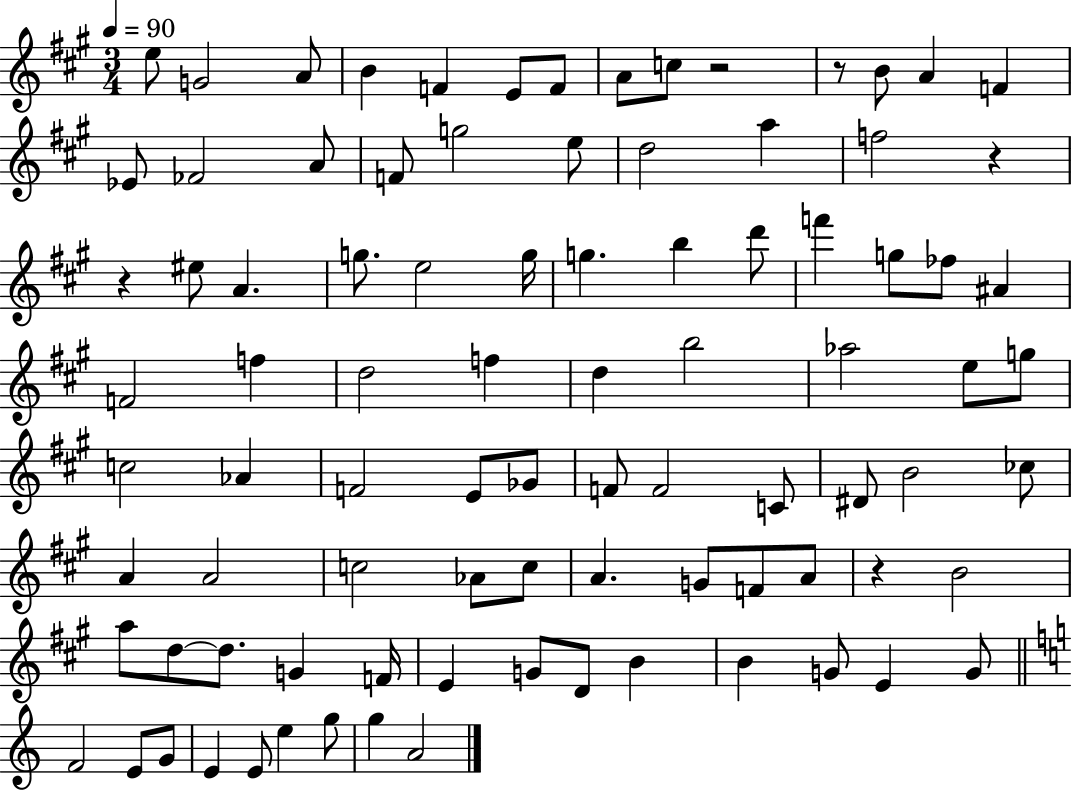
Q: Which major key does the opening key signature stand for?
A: A major